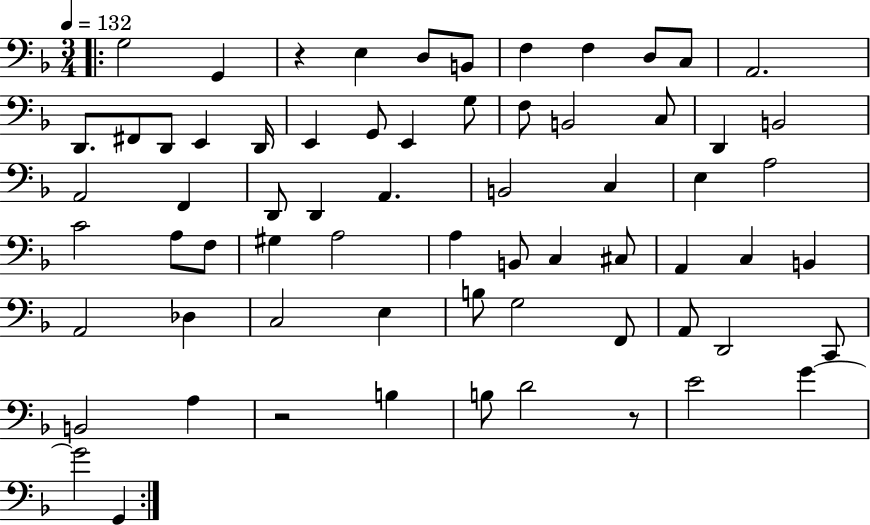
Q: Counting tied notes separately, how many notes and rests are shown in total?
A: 67